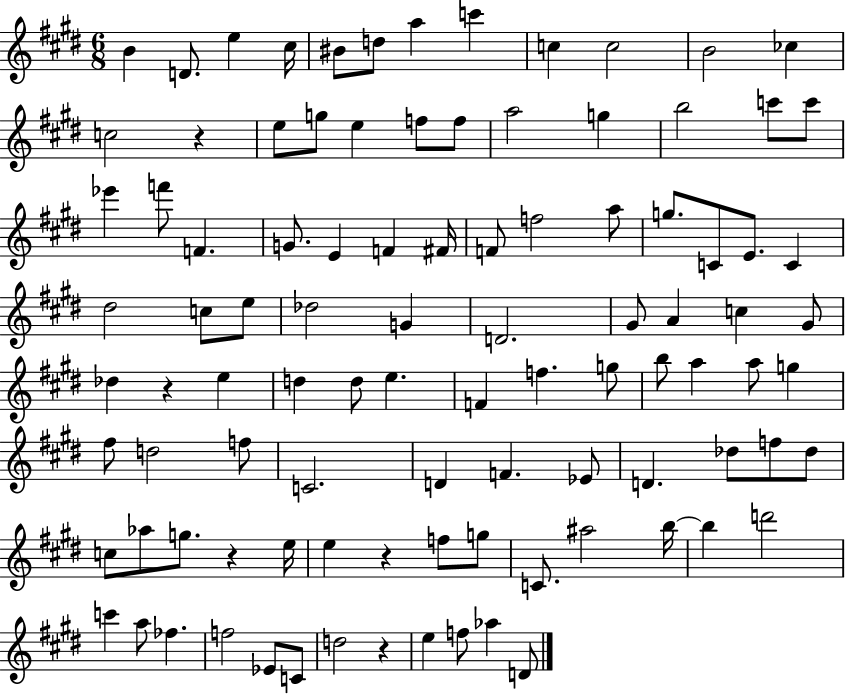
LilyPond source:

{
  \clef treble
  \numericTimeSignature
  \time 6/8
  \key e \major
  b'4 d'8. e''4 cis''16 | bis'8 d''8 a''4 c'''4 | c''4 c''2 | b'2 ces''4 | \break c''2 r4 | e''8 g''8 e''4 f''8 f''8 | a''2 g''4 | b''2 c'''8 c'''8 | \break ees'''4 f'''8 f'4. | g'8. e'4 f'4 fis'16 | f'8 f''2 a''8 | g''8. c'8 e'8. c'4 | \break dis''2 c''8 e''8 | des''2 g'4 | d'2. | gis'8 a'4 c''4 gis'8 | \break des''4 r4 e''4 | d''4 d''8 e''4. | f'4 f''4. g''8 | b''8 a''4 a''8 g''4 | \break fis''8 d''2 f''8 | c'2. | d'4 f'4. ees'8 | d'4. des''8 f''8 des''8 | \break c''8 aes''8 g''8. r4 e''16 | e''4 r4 f''8 g''8 | c'8. ais''2 b''16~ | b''4 d'''2 | \break c'''4 a''8 fes''4. | f''2 ees'8 c'8 | d''2 r4 | e''4 f''8 aes''4 d'8 | \break \bar "|."
}